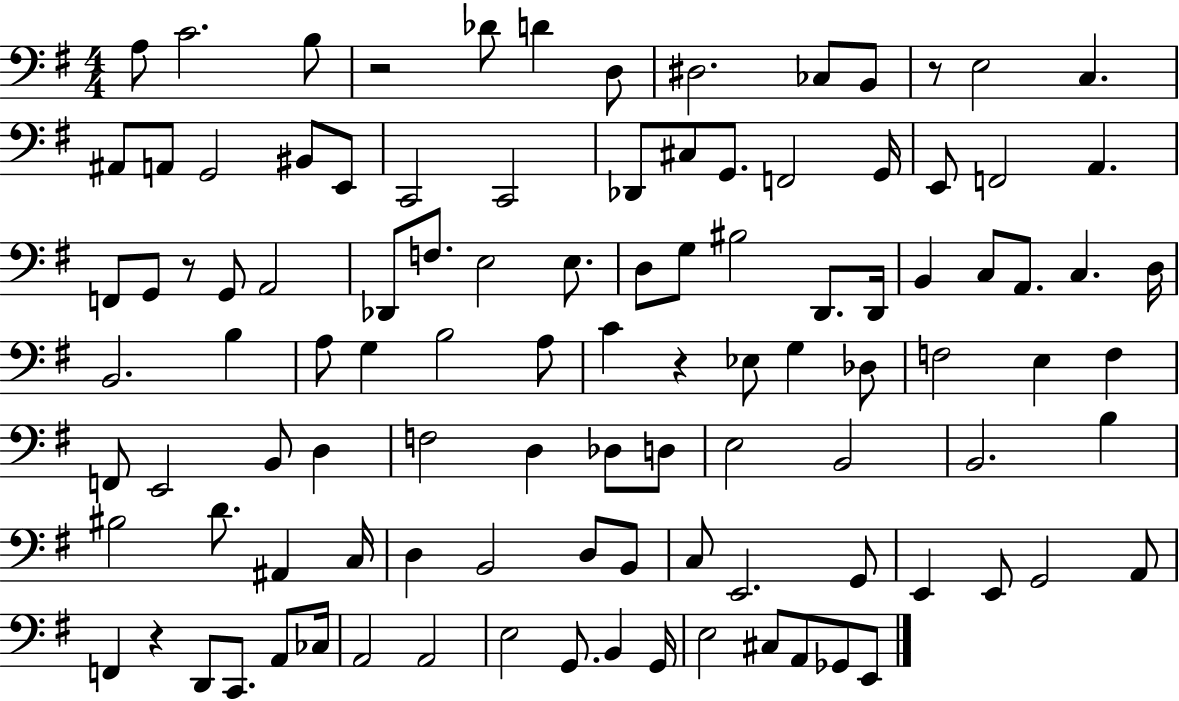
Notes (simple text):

A3/e C4/h. B3/e R/h Db4/e D4/q D3/e D#3/h. Cb3/e B2/e R/e E3/h C3/q. A#2/e A2/e G2/h B#2/e E2/e C2/h C2/h Db2/e C#3/e G2/e. F2/h G2/s E2/e F2/h A2/q. F2/e G2/e R/e G2/e A2/h Db2/e F3/e. E3/h E3/e. D3/e G3/e B#3/h D2/e. D2/s B2/q C3/e A2/e. C3/q. D3/s B2/h. B3/q A3/e G3/q B3/h A3/e C4/q R/q Eb3/e G3/q Db3/e F3/h E3/q F3/q F2/e E2/h B2/e D3/q F3/h D3/q Db3/e D3/e E3/h B2/h B2/h. B3/q B#3/h D4/e. A#2/q C3/s D3/q B2/h D3/e B2/e C3/e E2/h. G2/e E2/q E2/e G2/h A2/e F2/q R/q D2/e C2/e. A2/e Cb3/s A2/h A2/h E3/h G2/e. B2/q G2/s E3/h C#3/e A2/e Gb2/e E2/e